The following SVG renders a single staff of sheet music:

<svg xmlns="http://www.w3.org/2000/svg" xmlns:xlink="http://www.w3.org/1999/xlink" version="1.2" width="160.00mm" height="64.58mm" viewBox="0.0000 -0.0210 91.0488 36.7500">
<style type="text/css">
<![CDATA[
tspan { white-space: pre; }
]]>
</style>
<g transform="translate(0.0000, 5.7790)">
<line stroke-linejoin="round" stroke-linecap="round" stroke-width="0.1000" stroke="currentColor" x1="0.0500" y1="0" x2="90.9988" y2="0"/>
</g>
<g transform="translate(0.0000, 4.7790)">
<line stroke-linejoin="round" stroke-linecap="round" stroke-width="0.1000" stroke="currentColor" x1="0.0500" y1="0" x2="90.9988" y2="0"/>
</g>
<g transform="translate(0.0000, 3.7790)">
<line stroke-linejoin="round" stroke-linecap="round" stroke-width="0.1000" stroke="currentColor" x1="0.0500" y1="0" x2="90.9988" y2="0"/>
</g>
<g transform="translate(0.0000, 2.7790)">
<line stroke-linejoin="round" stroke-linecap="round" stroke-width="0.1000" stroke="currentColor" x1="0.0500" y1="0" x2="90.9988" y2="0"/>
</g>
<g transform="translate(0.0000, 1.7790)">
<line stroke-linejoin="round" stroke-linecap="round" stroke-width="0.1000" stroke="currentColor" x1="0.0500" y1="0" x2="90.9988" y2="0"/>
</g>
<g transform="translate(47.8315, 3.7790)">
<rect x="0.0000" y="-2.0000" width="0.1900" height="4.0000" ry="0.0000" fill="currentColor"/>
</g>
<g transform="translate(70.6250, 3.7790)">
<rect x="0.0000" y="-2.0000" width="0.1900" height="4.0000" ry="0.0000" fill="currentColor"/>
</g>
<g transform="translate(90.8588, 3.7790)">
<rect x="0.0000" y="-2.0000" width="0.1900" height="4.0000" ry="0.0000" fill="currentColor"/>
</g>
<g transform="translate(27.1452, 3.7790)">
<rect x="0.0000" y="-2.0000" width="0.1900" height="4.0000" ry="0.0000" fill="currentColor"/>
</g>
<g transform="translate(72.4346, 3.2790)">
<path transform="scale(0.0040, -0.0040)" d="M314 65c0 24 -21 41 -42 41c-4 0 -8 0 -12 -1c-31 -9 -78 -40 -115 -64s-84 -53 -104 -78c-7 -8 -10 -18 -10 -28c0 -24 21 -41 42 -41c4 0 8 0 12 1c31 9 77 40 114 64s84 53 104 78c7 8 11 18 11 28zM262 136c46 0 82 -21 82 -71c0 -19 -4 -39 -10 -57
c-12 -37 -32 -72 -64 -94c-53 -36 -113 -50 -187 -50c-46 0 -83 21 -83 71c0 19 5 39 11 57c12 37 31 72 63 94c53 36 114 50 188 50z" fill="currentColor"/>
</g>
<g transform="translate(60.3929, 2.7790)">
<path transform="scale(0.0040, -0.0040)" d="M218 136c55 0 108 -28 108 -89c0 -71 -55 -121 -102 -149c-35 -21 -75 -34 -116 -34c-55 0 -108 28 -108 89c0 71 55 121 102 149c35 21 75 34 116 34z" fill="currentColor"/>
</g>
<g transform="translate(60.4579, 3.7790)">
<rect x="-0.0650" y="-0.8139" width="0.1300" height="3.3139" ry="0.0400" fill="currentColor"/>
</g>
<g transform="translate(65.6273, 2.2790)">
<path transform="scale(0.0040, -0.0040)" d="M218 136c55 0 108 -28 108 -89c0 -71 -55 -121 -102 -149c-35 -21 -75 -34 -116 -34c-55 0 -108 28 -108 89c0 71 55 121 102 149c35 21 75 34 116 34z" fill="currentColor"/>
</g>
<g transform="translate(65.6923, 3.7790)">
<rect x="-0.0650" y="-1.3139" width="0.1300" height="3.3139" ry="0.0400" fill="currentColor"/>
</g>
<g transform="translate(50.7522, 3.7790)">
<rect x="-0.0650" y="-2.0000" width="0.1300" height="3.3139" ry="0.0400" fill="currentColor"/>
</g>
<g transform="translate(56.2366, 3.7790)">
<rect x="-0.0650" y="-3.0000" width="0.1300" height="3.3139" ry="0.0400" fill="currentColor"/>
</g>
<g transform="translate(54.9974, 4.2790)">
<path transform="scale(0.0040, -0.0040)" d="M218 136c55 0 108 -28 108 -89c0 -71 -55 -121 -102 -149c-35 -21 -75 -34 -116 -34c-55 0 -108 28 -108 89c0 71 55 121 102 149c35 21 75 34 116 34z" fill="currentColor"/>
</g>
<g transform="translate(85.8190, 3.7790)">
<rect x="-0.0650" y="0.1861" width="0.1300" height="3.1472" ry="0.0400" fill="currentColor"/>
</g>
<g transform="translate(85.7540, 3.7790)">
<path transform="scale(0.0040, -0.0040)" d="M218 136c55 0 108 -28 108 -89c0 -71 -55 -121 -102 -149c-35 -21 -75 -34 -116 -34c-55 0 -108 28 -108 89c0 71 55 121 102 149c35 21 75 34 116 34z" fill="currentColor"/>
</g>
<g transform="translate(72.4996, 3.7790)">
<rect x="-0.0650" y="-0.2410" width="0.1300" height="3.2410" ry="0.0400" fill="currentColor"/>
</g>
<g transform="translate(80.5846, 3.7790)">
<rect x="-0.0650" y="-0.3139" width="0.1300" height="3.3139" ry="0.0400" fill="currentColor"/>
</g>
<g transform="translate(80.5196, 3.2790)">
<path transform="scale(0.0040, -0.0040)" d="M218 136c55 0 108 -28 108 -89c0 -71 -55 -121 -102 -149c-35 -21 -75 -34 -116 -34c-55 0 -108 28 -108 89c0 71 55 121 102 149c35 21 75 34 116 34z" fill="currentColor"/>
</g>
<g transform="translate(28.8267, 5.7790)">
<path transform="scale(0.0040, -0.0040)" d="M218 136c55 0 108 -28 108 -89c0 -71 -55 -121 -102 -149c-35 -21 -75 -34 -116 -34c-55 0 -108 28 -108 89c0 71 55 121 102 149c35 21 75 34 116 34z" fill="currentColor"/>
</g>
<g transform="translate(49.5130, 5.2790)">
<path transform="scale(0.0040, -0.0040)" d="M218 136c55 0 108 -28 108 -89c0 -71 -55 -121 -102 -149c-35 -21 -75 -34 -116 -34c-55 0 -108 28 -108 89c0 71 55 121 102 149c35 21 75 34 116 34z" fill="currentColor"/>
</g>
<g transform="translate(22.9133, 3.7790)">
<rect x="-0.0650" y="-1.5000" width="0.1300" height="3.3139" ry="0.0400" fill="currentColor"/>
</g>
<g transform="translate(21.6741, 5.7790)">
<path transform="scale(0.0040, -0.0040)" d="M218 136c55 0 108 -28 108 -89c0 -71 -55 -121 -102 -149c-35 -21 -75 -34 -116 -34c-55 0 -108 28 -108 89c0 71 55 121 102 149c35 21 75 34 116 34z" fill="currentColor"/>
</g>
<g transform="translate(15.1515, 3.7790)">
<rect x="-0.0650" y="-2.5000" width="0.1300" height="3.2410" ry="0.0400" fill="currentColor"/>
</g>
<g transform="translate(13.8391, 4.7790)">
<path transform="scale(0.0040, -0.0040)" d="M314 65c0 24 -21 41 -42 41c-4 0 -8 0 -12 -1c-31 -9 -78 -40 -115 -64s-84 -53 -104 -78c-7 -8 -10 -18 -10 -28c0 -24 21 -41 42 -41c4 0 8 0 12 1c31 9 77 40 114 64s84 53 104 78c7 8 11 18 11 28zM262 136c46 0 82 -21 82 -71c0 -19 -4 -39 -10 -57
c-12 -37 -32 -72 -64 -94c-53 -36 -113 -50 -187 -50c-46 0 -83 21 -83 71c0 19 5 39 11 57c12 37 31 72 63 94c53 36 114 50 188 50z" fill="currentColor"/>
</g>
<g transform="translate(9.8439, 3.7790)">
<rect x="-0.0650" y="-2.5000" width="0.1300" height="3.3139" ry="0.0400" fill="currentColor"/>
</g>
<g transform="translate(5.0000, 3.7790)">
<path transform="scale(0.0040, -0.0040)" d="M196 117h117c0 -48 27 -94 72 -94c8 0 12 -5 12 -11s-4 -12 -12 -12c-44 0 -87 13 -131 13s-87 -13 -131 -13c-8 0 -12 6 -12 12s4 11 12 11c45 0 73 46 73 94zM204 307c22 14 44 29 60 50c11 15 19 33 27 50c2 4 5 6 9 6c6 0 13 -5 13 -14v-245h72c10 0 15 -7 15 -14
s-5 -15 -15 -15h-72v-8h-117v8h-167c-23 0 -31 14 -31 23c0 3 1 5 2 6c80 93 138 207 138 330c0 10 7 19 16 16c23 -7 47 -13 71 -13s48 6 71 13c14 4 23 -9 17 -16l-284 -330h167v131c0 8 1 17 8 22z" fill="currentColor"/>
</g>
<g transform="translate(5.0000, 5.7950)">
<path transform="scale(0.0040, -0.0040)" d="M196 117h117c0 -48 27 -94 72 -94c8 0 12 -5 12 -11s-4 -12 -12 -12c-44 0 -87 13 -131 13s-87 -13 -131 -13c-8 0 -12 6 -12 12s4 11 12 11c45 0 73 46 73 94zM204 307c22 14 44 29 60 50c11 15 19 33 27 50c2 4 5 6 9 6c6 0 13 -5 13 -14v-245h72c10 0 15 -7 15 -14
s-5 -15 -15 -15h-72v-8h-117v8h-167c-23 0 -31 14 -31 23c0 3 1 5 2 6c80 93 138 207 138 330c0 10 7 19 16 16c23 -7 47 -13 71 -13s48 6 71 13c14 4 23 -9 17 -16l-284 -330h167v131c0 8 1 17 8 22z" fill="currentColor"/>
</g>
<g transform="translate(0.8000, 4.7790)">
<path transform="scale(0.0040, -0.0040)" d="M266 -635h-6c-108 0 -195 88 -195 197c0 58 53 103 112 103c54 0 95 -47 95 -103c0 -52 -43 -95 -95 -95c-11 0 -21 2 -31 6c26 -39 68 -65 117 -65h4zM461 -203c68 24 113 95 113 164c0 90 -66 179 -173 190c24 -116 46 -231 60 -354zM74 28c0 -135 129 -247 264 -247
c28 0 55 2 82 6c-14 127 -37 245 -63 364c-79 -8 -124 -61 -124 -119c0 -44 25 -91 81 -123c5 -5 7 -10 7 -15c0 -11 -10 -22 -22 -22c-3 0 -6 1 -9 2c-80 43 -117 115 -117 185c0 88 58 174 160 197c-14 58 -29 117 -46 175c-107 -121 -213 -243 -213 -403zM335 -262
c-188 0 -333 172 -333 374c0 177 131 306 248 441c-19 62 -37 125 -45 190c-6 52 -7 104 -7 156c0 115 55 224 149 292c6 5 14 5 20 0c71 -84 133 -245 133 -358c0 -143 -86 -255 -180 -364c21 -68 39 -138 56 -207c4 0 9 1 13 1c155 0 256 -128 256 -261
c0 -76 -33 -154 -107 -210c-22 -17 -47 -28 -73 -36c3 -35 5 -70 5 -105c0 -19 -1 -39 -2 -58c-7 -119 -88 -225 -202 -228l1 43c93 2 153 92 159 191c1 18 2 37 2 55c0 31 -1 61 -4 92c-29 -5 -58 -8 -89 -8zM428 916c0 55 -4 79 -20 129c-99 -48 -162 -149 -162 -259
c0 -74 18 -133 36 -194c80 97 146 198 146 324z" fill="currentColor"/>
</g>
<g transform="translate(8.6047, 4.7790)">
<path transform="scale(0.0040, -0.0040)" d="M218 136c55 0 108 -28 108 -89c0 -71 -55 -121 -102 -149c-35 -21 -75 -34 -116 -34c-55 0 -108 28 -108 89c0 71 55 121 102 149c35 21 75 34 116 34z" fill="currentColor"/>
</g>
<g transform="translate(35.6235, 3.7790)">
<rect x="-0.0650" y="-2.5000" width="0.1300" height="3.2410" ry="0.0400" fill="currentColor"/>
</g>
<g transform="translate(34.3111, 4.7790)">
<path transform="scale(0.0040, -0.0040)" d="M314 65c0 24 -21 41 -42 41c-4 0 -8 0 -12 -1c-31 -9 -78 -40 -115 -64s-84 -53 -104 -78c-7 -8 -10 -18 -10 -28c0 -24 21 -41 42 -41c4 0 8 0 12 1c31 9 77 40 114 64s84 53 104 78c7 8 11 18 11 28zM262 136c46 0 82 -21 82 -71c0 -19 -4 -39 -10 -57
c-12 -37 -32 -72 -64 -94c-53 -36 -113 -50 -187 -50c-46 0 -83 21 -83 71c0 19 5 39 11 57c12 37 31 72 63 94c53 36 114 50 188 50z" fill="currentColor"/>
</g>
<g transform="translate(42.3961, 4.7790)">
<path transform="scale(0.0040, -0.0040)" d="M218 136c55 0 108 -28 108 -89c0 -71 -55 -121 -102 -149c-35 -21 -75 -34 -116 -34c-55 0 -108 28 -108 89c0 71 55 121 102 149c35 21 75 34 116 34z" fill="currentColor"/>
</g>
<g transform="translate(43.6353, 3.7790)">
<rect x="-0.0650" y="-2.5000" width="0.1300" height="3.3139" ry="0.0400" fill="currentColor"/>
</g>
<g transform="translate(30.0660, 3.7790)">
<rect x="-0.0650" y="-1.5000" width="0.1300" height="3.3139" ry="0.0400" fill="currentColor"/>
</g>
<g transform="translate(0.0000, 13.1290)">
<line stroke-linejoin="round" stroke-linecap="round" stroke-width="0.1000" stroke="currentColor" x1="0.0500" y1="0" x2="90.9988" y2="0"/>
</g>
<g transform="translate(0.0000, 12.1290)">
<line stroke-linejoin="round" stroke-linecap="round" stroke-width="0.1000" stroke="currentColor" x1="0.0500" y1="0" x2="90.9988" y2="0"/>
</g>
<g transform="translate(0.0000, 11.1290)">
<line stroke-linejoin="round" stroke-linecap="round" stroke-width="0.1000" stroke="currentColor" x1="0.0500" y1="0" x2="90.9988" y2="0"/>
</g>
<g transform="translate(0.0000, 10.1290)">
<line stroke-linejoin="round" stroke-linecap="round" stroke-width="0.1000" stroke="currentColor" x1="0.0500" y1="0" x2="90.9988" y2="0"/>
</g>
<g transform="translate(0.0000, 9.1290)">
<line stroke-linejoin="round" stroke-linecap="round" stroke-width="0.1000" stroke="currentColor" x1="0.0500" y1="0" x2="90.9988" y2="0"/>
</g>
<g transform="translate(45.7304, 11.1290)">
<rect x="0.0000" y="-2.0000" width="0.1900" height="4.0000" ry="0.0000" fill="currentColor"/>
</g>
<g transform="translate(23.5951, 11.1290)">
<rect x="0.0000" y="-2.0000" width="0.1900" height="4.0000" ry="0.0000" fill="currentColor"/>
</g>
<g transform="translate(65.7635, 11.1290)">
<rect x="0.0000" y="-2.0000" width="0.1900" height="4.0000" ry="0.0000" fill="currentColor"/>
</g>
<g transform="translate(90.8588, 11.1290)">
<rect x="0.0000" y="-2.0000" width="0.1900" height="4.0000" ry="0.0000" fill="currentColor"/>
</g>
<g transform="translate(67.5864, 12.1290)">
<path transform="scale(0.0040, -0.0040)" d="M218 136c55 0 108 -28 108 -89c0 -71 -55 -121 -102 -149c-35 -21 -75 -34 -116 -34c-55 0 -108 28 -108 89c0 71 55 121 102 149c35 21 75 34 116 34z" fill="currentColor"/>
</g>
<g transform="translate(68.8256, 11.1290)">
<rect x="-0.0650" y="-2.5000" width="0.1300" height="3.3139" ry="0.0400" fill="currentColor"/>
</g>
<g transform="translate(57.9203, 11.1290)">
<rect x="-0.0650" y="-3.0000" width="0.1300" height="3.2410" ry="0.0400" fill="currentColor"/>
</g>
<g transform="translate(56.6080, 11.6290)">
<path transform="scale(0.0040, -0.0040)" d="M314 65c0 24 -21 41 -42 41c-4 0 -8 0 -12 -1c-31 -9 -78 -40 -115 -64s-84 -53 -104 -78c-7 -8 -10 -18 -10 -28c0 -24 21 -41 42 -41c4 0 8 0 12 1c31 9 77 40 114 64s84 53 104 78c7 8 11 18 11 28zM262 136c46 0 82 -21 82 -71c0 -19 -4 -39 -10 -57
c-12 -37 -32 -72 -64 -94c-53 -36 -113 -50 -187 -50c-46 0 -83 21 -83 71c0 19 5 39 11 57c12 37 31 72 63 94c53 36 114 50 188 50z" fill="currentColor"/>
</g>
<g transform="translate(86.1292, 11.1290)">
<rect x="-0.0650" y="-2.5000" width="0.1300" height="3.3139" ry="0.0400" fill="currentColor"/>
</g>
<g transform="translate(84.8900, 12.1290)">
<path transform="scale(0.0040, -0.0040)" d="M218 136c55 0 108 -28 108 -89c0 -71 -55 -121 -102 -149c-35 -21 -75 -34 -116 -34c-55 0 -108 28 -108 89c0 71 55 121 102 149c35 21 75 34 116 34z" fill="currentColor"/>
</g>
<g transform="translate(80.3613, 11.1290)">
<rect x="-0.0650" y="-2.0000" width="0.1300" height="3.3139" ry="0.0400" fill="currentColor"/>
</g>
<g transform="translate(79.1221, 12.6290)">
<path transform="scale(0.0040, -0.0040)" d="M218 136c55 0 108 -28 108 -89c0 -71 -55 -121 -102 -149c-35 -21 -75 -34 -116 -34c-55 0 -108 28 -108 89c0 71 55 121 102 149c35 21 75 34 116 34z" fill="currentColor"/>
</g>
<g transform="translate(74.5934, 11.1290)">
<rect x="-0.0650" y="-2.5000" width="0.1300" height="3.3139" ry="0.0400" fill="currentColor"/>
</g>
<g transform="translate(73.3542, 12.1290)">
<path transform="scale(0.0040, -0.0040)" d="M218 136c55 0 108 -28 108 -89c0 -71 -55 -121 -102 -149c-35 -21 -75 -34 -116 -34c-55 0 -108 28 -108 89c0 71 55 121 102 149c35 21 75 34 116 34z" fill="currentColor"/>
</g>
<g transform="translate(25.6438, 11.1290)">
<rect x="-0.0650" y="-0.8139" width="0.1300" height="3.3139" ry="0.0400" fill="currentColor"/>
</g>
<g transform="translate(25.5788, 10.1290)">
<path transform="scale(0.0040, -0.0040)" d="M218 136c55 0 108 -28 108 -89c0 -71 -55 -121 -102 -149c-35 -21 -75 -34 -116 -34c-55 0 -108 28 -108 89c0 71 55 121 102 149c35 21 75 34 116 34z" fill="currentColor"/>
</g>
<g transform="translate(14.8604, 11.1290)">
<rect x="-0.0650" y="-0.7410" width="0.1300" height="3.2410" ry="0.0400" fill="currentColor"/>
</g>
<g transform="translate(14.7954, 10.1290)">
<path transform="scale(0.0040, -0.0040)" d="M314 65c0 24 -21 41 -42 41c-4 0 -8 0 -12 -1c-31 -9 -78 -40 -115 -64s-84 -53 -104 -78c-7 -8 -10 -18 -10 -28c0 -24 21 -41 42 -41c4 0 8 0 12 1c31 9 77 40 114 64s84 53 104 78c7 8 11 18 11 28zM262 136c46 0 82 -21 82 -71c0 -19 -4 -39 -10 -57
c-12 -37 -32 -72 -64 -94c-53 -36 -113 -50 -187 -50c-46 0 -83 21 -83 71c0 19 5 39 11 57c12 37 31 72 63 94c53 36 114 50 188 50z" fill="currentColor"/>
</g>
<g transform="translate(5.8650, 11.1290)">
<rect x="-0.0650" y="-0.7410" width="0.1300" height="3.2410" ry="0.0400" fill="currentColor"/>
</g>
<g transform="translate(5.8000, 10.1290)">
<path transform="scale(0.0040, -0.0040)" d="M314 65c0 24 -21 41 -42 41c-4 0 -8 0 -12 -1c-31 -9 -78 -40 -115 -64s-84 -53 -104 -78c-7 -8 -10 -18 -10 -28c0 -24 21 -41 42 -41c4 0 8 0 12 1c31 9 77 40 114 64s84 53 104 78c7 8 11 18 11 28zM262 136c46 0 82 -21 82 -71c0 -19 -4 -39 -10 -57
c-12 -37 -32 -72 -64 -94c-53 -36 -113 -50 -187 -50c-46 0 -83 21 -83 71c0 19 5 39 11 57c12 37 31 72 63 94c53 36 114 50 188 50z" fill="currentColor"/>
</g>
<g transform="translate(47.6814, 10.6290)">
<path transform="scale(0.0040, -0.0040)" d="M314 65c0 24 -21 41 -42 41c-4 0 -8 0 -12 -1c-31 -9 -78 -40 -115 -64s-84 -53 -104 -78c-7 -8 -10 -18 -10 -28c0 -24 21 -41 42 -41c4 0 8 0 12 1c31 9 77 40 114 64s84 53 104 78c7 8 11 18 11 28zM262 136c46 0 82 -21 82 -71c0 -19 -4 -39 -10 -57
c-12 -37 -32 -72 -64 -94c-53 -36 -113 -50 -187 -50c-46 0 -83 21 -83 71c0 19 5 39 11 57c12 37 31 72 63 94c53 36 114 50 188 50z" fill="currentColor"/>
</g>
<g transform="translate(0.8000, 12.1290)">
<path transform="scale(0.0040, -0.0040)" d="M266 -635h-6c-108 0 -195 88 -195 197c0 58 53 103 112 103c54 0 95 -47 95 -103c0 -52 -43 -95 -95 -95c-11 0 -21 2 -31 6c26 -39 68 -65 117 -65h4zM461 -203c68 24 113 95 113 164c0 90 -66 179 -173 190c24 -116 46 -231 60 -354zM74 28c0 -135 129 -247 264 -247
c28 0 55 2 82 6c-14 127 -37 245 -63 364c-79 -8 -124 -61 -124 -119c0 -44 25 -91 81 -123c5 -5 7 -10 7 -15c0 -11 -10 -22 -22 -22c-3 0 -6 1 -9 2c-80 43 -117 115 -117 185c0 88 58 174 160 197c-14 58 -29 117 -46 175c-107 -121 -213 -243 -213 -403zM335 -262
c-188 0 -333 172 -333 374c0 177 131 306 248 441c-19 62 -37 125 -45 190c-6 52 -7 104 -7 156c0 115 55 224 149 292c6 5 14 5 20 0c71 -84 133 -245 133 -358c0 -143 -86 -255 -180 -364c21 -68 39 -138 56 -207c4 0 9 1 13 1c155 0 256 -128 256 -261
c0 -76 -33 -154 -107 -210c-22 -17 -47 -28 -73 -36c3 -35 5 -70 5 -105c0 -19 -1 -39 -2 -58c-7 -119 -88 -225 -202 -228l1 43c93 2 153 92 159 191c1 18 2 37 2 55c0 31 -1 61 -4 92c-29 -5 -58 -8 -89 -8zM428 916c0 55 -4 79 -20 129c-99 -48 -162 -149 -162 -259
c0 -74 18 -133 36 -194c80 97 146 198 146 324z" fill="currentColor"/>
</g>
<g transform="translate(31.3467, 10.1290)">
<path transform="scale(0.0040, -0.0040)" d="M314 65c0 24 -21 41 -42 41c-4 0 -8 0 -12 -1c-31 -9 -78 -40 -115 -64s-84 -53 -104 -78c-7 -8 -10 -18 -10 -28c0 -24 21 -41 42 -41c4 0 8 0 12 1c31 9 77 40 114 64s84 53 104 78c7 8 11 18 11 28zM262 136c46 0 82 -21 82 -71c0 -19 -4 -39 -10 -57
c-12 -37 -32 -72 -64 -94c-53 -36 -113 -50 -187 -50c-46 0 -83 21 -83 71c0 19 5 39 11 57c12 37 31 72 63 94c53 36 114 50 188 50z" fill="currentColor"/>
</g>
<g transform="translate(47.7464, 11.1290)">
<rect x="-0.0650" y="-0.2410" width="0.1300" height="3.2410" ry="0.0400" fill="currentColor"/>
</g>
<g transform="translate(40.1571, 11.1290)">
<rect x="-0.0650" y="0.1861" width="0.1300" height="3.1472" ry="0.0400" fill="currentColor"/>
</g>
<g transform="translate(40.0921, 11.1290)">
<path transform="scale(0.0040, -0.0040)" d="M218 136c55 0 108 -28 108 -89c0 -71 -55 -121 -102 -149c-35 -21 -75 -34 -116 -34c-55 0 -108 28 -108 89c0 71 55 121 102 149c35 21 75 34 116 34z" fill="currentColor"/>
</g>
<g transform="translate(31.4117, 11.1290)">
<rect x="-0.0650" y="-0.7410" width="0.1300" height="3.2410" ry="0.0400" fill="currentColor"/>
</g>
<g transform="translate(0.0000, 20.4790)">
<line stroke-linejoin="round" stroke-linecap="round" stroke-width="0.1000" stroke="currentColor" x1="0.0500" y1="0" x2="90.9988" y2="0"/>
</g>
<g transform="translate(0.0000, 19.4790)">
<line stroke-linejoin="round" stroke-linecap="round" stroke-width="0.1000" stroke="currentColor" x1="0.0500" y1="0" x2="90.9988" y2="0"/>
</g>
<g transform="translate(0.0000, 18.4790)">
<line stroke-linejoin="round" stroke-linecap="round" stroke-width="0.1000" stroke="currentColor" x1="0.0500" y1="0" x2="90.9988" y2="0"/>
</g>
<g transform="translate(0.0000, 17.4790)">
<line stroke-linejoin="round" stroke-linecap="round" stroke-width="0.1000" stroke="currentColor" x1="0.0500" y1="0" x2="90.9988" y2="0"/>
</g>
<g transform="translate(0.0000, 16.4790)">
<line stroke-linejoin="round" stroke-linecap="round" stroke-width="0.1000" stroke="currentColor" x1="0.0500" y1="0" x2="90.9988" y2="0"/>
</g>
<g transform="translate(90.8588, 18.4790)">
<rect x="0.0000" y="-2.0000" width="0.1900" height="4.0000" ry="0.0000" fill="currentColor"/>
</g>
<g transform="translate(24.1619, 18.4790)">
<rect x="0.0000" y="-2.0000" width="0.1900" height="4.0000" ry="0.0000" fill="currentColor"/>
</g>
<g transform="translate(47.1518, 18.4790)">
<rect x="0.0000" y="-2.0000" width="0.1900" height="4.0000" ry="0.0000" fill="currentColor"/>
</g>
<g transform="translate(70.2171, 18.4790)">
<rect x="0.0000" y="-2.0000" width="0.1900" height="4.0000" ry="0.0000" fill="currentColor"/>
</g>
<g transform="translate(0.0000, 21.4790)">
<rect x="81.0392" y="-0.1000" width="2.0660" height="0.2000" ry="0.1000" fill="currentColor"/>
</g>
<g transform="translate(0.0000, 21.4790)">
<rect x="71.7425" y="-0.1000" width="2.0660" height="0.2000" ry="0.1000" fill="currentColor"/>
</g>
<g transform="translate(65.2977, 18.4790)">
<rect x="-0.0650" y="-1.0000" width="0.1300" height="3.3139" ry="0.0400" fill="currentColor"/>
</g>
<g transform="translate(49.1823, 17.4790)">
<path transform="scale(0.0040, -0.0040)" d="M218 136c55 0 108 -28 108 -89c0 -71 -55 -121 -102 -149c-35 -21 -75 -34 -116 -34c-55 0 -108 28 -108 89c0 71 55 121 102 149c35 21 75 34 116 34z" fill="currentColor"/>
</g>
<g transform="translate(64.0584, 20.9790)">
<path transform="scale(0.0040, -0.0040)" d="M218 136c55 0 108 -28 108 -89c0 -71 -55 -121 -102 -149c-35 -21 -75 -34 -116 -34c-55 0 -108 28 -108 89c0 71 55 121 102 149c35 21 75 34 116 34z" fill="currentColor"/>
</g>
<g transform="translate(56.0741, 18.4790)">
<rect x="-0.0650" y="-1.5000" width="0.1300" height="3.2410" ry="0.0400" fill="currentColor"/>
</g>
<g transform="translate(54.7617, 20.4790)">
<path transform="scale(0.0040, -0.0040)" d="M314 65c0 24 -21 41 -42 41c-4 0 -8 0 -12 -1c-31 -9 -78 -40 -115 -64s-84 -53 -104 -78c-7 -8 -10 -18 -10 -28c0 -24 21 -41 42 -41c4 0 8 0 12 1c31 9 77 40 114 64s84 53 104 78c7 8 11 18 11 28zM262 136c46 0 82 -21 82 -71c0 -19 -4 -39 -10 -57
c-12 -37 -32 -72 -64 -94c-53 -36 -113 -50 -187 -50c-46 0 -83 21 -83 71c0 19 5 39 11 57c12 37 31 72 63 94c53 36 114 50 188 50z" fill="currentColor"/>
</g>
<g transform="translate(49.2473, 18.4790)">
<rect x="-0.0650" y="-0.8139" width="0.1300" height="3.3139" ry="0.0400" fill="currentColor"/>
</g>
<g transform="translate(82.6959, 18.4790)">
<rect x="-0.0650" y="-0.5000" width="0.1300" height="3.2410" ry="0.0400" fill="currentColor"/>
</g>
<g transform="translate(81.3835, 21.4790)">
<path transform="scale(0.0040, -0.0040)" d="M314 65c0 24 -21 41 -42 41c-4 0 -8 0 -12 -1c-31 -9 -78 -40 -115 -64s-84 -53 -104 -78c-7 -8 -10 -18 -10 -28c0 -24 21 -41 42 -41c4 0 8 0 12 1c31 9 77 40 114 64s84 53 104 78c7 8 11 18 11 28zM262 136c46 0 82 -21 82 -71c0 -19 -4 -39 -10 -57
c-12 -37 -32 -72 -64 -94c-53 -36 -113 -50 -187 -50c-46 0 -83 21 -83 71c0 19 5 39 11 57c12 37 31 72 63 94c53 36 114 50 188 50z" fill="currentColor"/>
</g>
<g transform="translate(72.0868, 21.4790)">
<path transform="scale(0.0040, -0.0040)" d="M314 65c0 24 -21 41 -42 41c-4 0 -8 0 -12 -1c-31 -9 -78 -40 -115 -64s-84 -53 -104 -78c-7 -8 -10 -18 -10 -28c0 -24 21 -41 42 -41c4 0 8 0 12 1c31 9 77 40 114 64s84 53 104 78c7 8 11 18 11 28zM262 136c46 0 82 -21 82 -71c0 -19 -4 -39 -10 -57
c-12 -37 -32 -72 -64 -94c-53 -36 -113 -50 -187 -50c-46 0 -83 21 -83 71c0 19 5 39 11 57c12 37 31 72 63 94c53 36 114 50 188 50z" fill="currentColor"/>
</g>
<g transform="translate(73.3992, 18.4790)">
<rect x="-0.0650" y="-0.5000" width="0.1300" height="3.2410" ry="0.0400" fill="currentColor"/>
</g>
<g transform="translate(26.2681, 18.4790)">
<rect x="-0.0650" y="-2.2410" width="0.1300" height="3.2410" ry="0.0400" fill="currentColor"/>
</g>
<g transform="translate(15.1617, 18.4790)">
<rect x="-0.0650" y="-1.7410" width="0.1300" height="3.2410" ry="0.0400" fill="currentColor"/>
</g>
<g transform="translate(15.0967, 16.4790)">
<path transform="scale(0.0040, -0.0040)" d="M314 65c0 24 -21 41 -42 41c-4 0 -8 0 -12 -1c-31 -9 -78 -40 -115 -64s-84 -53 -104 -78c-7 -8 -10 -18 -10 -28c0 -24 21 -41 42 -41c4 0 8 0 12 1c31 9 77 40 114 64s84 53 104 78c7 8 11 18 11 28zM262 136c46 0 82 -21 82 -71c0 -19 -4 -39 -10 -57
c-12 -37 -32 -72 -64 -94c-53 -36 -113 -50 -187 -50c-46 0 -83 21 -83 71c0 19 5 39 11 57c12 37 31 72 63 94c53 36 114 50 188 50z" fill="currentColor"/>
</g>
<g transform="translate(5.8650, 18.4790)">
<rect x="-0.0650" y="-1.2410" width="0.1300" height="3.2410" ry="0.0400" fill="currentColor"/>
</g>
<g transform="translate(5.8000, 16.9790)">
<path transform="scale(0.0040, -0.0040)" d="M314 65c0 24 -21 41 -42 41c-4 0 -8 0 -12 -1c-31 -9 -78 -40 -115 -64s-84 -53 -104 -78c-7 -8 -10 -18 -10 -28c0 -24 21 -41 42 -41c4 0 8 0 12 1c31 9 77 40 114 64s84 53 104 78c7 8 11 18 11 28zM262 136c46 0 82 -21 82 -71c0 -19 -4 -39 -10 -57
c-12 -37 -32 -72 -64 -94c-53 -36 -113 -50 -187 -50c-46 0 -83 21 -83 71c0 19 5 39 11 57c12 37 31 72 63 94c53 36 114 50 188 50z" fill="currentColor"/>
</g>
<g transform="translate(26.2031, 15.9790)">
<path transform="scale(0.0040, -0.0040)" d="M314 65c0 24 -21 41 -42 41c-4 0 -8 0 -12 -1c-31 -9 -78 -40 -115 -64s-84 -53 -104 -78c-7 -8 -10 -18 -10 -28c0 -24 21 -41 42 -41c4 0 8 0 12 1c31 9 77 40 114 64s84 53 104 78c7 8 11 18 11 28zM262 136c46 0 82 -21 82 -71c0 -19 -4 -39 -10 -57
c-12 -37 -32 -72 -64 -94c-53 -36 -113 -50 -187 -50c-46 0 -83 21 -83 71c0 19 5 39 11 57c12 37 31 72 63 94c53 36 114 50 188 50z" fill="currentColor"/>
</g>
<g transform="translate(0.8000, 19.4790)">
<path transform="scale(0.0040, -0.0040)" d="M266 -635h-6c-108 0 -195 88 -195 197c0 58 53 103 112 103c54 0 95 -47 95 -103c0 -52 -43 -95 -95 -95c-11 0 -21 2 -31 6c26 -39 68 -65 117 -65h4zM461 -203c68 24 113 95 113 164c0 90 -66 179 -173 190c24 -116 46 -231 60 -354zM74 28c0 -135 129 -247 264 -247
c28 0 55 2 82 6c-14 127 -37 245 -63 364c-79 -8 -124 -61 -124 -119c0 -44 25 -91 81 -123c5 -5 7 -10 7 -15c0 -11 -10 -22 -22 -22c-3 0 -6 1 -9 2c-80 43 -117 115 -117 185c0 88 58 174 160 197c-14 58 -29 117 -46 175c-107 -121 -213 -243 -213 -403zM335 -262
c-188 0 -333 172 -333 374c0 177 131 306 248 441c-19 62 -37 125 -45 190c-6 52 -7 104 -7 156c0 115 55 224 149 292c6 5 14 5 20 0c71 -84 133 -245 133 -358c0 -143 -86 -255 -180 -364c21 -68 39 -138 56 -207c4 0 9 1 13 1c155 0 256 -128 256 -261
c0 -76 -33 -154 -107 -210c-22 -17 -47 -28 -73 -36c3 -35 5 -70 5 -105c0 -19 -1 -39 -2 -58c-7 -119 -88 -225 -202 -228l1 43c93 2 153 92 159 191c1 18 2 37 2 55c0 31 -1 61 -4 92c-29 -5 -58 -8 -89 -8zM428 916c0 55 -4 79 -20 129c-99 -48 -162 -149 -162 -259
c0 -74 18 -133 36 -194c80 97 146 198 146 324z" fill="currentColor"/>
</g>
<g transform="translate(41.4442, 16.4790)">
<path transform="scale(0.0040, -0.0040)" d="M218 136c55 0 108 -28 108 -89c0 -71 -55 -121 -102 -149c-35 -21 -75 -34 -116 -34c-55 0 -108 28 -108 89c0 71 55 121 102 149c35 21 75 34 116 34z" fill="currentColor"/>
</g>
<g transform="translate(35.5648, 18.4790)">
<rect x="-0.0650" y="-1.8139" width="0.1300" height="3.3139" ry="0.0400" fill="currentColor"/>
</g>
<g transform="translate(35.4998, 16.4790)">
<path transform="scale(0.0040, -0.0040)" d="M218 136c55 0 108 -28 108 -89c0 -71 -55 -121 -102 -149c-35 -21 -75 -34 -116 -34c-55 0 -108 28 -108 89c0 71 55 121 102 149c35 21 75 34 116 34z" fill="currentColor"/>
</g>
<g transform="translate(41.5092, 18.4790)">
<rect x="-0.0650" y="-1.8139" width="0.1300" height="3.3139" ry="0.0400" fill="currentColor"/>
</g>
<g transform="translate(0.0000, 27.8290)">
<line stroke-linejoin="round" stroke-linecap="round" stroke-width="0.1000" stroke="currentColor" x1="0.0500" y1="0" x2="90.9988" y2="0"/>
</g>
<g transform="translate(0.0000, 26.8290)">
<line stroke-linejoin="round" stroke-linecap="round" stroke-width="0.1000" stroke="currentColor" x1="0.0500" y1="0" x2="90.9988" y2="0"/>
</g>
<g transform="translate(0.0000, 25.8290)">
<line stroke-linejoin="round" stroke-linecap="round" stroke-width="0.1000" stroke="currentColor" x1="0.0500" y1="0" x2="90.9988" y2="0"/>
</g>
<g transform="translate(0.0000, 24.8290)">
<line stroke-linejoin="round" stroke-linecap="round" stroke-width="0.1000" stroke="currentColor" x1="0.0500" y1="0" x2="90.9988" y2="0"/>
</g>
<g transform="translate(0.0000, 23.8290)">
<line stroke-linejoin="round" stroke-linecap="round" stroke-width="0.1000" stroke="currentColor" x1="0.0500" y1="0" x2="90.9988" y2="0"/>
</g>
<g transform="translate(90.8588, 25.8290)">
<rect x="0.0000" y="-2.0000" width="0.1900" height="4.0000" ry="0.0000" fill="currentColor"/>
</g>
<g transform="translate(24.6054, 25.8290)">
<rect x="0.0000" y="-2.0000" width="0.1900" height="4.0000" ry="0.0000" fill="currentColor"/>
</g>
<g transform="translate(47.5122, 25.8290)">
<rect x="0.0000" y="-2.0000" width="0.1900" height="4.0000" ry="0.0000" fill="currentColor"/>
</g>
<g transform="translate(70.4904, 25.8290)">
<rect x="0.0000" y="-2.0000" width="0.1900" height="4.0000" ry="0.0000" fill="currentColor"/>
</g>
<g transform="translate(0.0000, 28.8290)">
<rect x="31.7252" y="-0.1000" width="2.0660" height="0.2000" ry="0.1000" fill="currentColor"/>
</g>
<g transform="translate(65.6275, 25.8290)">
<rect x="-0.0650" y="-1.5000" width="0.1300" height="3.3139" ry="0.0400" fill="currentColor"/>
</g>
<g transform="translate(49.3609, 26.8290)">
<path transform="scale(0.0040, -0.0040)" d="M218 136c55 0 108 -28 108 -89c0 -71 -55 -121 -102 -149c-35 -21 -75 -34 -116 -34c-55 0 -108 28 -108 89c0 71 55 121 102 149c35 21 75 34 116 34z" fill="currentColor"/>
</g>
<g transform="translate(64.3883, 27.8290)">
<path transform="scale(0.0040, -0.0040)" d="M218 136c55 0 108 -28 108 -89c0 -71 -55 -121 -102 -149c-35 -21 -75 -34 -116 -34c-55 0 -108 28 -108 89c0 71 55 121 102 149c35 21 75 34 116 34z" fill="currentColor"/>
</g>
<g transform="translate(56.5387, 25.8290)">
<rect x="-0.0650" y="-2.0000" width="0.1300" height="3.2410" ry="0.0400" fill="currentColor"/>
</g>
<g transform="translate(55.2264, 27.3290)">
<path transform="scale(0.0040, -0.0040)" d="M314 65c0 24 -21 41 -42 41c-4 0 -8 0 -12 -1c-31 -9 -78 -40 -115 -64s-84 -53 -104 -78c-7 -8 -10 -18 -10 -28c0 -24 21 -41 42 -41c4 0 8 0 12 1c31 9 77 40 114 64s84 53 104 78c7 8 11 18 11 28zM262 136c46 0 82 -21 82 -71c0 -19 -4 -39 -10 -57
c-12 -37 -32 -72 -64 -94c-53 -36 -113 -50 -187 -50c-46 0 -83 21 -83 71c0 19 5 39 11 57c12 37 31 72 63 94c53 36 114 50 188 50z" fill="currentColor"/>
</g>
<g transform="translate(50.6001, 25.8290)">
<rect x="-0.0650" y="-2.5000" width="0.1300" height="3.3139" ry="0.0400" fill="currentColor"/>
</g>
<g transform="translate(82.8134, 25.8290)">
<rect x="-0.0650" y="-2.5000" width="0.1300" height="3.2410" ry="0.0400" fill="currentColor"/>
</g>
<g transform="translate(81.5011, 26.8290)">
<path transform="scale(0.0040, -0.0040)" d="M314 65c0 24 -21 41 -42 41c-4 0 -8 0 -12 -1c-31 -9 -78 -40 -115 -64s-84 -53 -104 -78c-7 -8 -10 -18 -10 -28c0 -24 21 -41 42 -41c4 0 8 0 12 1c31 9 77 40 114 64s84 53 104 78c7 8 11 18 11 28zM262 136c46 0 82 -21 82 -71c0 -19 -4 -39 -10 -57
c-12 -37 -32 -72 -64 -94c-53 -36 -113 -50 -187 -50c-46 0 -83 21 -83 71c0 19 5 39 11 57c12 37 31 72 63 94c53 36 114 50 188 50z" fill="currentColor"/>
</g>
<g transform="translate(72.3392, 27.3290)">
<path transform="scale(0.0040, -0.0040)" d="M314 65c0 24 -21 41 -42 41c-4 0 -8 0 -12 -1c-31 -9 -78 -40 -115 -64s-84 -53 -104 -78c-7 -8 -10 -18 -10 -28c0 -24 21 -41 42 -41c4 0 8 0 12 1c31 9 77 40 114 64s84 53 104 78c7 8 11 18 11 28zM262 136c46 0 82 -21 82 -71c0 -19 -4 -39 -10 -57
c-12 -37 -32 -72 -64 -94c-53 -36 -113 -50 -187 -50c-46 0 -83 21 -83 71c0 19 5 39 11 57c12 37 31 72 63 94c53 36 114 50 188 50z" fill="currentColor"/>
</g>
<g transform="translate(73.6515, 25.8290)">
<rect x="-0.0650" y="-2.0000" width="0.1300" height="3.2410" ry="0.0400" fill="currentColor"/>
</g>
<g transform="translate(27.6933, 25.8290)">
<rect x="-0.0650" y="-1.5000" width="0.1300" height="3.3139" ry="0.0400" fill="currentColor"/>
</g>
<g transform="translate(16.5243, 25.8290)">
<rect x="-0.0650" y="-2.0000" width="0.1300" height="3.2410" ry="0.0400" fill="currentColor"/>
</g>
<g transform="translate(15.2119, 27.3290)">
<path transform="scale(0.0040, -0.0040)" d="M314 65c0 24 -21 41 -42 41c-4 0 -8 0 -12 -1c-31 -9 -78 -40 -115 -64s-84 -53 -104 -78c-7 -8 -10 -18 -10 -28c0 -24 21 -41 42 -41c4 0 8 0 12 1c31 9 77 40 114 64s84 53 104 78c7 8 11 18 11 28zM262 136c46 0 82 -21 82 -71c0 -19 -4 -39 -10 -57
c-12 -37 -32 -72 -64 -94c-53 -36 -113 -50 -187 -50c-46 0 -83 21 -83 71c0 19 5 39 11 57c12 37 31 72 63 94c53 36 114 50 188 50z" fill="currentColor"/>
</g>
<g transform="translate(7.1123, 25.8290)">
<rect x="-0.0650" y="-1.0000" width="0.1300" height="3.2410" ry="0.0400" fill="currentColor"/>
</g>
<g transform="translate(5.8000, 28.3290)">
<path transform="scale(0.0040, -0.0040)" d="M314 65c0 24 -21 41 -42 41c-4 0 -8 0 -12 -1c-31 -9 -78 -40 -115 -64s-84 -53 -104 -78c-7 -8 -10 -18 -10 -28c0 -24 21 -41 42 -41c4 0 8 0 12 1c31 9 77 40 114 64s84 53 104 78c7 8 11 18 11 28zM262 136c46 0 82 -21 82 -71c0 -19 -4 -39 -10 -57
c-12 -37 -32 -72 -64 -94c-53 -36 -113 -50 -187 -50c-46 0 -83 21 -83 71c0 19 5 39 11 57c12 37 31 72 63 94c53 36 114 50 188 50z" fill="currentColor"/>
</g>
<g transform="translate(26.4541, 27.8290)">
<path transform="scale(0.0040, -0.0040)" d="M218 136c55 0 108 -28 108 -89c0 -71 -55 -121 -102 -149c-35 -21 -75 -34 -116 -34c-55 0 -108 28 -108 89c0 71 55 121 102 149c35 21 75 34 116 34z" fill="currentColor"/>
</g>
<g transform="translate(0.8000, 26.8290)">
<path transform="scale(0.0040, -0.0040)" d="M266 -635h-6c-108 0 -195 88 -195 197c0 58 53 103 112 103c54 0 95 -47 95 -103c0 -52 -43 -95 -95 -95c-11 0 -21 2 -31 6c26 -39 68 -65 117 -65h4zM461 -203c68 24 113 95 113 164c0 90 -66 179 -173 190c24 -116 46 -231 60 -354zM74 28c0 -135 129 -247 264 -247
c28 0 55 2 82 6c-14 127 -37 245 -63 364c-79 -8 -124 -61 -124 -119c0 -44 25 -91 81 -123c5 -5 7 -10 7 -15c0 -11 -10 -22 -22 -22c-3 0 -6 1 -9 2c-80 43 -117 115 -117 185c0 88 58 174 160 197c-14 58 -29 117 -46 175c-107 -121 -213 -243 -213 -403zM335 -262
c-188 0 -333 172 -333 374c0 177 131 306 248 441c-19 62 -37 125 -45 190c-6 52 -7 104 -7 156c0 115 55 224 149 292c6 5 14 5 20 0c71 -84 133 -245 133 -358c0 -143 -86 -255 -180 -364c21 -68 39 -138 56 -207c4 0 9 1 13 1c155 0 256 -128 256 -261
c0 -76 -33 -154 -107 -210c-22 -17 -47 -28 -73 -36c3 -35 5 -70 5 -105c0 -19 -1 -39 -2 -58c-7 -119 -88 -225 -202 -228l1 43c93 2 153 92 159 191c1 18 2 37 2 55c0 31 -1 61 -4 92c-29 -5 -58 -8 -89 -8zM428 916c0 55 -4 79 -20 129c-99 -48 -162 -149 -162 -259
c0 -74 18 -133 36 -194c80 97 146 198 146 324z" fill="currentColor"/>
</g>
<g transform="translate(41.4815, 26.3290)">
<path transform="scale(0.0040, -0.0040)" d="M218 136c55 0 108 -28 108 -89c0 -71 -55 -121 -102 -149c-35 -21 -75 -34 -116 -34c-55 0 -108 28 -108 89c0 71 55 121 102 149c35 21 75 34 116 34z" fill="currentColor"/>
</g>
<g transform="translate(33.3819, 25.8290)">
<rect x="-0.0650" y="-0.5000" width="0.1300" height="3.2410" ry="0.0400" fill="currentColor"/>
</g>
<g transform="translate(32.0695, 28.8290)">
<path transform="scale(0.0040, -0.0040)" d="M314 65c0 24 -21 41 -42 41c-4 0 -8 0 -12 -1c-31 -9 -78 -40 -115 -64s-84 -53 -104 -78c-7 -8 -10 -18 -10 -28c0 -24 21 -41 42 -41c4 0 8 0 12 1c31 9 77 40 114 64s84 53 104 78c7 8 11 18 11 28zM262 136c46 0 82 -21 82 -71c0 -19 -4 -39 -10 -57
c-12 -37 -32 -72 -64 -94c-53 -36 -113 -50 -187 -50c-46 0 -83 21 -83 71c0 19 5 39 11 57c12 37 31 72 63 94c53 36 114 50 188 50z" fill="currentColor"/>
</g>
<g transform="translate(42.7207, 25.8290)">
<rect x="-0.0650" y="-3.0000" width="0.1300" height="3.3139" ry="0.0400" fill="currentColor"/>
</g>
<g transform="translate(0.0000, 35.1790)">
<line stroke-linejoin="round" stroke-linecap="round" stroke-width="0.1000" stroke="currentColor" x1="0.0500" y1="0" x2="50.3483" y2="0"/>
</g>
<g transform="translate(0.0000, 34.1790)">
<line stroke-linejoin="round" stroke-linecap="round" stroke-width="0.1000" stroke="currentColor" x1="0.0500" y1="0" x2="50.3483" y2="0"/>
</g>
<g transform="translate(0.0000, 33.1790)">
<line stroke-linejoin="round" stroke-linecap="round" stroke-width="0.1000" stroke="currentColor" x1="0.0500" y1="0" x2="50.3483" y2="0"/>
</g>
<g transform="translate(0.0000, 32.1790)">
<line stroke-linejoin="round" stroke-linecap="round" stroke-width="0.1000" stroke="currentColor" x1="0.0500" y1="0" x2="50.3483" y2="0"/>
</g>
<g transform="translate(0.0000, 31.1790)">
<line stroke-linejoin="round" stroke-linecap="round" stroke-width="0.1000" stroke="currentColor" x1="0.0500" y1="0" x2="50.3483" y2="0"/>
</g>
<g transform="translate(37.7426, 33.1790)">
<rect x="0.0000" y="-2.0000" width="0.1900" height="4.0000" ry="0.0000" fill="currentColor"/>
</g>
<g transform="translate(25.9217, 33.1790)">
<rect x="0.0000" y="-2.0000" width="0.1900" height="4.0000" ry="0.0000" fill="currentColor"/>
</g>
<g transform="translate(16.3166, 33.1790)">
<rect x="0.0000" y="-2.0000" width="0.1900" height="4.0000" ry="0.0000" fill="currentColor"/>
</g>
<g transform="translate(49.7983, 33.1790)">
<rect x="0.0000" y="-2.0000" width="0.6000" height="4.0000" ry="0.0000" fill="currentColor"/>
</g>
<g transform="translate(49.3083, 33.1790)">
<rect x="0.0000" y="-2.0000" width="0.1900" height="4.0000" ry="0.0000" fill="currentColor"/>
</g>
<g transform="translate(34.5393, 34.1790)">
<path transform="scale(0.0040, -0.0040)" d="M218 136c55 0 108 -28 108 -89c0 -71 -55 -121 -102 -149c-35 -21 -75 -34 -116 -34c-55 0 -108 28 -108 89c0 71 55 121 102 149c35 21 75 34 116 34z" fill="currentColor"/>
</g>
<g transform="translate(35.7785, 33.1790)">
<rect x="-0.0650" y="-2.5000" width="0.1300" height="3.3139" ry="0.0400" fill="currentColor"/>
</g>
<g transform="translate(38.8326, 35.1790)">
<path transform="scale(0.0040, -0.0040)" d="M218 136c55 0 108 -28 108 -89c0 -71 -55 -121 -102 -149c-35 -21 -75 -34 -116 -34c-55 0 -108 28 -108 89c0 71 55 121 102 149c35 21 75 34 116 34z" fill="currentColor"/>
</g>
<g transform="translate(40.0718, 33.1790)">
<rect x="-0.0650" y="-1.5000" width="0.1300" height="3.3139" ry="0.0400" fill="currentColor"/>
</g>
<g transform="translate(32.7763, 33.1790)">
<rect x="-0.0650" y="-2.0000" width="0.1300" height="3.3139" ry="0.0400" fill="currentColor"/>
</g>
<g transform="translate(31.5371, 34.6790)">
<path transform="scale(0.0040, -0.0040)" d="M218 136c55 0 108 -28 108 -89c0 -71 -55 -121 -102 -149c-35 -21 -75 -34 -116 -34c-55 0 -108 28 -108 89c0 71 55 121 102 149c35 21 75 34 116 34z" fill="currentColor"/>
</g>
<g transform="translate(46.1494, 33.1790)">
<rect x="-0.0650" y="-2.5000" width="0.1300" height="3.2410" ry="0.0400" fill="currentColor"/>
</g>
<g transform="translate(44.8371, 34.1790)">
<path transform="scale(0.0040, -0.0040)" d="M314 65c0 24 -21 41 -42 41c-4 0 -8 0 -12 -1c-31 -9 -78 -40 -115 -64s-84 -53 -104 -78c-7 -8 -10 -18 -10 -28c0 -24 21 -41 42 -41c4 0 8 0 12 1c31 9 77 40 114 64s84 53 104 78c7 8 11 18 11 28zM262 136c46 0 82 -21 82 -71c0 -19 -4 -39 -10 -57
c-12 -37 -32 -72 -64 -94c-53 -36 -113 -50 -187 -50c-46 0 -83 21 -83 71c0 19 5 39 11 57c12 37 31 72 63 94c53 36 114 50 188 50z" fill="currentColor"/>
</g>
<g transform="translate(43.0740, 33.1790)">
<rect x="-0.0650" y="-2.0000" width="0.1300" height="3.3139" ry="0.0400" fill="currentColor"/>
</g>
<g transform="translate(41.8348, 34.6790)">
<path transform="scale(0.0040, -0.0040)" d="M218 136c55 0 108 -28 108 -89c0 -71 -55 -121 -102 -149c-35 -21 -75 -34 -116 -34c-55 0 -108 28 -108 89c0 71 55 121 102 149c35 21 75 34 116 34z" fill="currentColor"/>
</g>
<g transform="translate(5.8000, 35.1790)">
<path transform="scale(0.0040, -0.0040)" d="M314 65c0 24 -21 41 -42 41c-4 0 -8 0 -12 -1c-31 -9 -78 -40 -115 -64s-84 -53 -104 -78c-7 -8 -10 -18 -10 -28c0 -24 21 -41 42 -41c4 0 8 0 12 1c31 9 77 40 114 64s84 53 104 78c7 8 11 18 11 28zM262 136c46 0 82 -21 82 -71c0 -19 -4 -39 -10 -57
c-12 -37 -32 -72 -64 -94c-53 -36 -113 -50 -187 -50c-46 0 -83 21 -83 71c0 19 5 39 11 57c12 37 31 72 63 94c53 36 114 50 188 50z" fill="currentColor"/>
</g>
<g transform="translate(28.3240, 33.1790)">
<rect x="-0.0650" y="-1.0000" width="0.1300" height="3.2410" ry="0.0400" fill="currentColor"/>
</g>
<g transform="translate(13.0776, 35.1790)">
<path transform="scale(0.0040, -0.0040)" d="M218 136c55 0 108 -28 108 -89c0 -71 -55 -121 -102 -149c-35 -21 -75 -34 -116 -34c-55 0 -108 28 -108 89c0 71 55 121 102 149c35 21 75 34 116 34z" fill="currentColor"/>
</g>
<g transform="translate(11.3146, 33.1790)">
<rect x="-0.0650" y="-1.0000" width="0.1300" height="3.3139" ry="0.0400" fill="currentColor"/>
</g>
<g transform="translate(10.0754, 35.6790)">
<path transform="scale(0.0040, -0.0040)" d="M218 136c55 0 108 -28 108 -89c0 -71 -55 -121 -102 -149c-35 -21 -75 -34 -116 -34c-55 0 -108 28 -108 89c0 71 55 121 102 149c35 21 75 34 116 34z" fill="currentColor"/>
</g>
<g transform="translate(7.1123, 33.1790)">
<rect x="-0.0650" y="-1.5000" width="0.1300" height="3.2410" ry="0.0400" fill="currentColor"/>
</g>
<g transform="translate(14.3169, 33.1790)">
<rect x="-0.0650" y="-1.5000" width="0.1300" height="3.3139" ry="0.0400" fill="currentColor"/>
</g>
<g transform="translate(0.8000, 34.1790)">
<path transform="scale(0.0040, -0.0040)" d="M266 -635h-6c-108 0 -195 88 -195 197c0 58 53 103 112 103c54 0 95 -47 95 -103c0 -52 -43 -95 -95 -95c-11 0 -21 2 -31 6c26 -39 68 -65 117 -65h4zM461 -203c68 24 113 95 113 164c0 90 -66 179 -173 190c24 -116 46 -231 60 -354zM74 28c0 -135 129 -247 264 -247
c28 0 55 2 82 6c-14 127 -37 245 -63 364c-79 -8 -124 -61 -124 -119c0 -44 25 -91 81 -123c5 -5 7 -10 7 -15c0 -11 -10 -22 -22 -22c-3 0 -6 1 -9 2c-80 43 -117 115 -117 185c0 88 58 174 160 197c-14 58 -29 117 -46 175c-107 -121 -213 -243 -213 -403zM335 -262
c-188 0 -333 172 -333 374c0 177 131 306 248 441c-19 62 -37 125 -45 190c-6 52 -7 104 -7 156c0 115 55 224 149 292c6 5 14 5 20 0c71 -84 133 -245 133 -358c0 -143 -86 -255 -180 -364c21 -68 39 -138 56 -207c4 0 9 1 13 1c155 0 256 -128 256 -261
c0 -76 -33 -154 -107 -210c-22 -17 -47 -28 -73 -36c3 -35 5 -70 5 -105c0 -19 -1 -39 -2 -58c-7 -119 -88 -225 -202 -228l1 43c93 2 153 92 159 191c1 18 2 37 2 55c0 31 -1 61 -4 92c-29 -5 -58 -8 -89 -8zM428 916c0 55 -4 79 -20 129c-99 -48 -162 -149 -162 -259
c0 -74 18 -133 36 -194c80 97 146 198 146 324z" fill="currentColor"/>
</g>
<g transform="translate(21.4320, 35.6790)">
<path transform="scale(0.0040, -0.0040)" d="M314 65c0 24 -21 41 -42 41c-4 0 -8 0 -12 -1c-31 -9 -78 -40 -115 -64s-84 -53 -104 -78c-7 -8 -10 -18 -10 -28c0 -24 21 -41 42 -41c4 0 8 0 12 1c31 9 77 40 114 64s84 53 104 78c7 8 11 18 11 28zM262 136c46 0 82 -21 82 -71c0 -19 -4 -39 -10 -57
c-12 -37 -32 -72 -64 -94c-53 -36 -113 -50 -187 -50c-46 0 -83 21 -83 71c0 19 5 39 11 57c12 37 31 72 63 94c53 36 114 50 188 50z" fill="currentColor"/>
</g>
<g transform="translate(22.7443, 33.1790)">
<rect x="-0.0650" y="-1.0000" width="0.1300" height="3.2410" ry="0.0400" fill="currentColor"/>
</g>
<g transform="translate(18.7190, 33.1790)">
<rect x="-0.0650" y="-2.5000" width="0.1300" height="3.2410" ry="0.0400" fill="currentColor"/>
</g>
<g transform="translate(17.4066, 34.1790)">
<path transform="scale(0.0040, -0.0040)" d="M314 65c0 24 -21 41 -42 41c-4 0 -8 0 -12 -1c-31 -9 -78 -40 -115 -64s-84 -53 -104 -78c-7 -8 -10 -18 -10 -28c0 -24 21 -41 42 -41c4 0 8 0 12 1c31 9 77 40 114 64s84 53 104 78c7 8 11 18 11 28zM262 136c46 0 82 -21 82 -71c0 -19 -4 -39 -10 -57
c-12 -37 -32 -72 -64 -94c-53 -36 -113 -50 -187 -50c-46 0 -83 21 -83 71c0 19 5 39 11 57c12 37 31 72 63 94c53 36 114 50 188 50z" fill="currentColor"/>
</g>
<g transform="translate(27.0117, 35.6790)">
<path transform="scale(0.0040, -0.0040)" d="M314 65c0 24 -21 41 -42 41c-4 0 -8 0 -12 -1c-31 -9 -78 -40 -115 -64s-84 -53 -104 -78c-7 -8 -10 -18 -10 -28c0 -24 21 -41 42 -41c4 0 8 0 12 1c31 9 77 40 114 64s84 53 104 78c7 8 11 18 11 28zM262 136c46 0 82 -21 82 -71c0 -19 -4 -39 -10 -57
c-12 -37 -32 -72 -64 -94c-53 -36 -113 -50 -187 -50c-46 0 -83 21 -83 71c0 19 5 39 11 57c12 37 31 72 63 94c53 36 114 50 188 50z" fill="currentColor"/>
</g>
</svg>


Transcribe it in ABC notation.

X:1
T:
M:4/4
L:1/8
K:C
G2 G4 E2 | E2 G4 G2 | F2 A2 d2 e2 | c4 c2 B2 |
d4 d4 | d2 d4 B2 | c4 A4 | G2 G2 F2 G2 |
e4 f4 | g4 f2 f2 | d2 E4 D2 | C4 C4 |
D4 F4 | E2 C4 A2 | G2 F4 E2 | F4 G4 |
E4 D2 E2 | G4 D4 | D4 F2 G2 | E2 F2 G4 |]